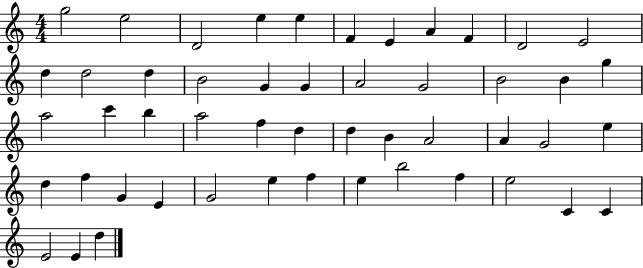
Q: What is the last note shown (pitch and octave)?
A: D5